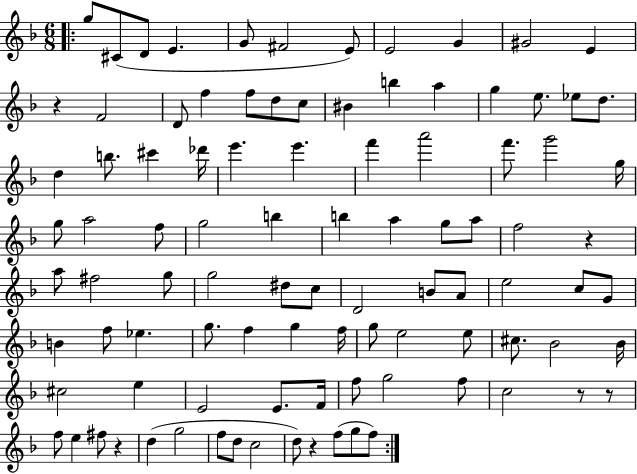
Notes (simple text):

G5/e C#4/e D4/e E4/q. G4/e F#4/h E4/e E4/h G4/q G#4/h E4/q R/q F4/h D4/e F5/q F5/e D5/e C5/e B#4/q B5/q A5/q G5/q E5/e. Eb5/e D5/e. D5/q B5/e. C#6/q Db6/s E6/q. E6/q. F6/q A6/h F6/e. G6/h G5/s G5/e A5/h F5/e G5/h B5/q B5/q A5/q G5/e A5/e F5/h R/q A5/e F#5/h G5/e G5/h D#5/e C5/e D4/h B4/e A4/e E5/h C5/e G4/e B4/q F5/e Eb5/q. G5/e. F5/q G5/q F5/s G5/e E5/h E5/e C#5/e. Bb4/h Bb4/s C#5/h E5/q E4/h E4/e. F4/s F5/e G5/h F5/e C5/h R/e R/e F5/e E5/q F#5/e R/q D5/q G5/h F5/e D5/e C5/h D5/e R/q F5/e G5/e F5/e